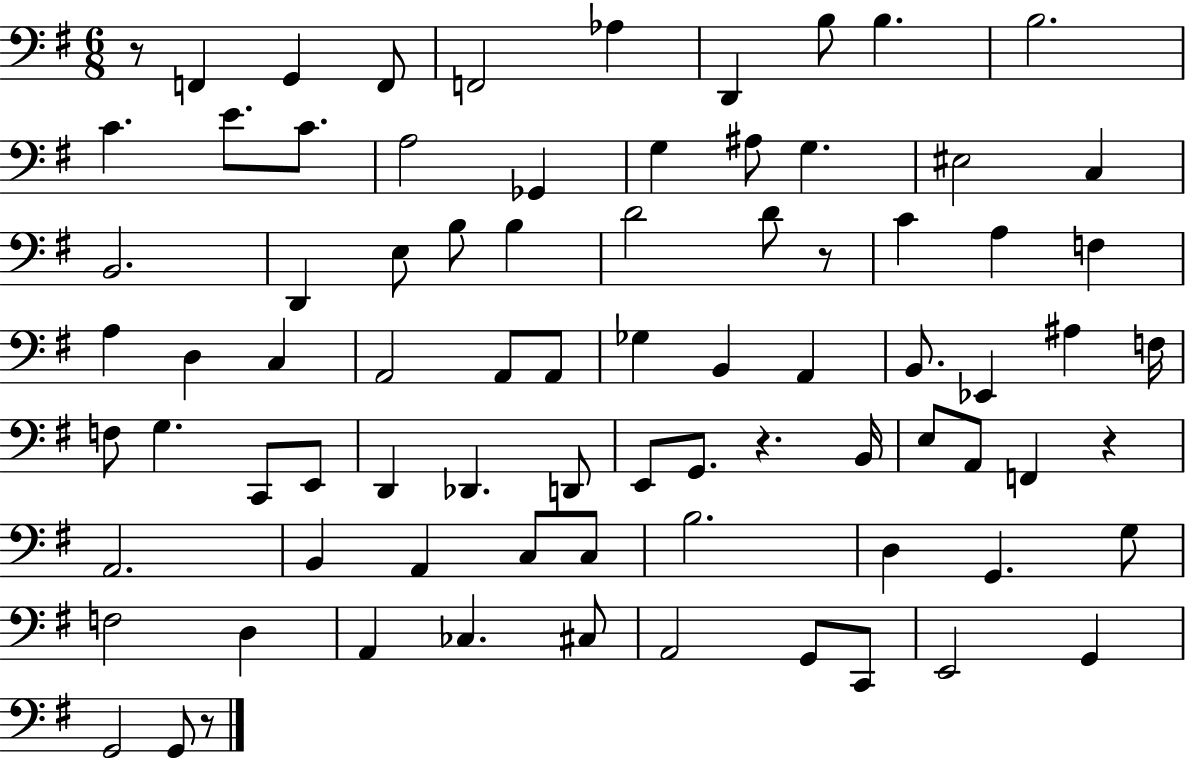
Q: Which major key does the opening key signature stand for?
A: G major